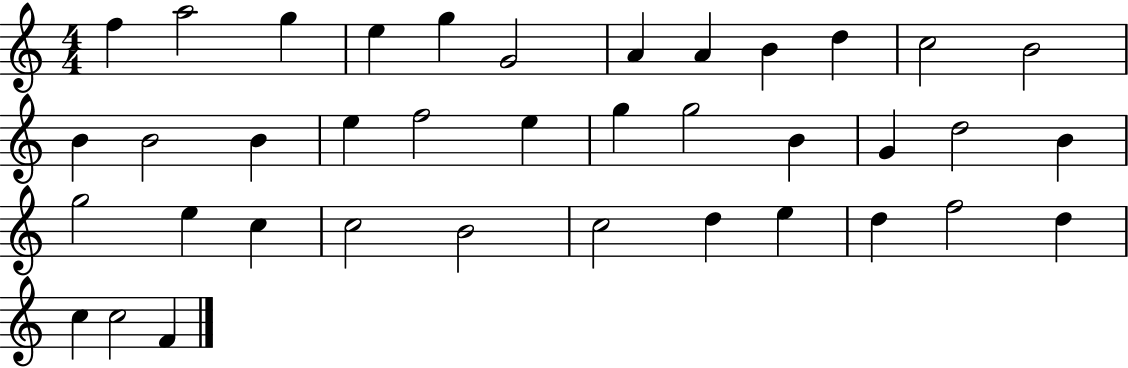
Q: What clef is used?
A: treble